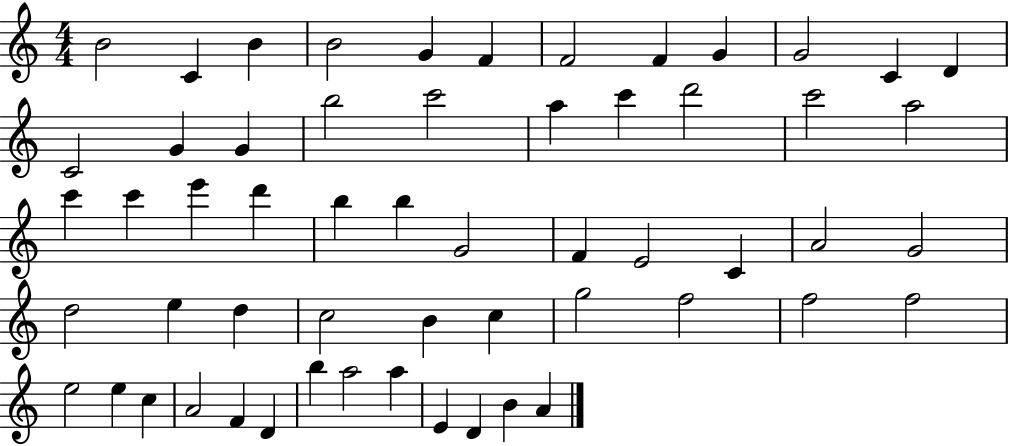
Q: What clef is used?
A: treble